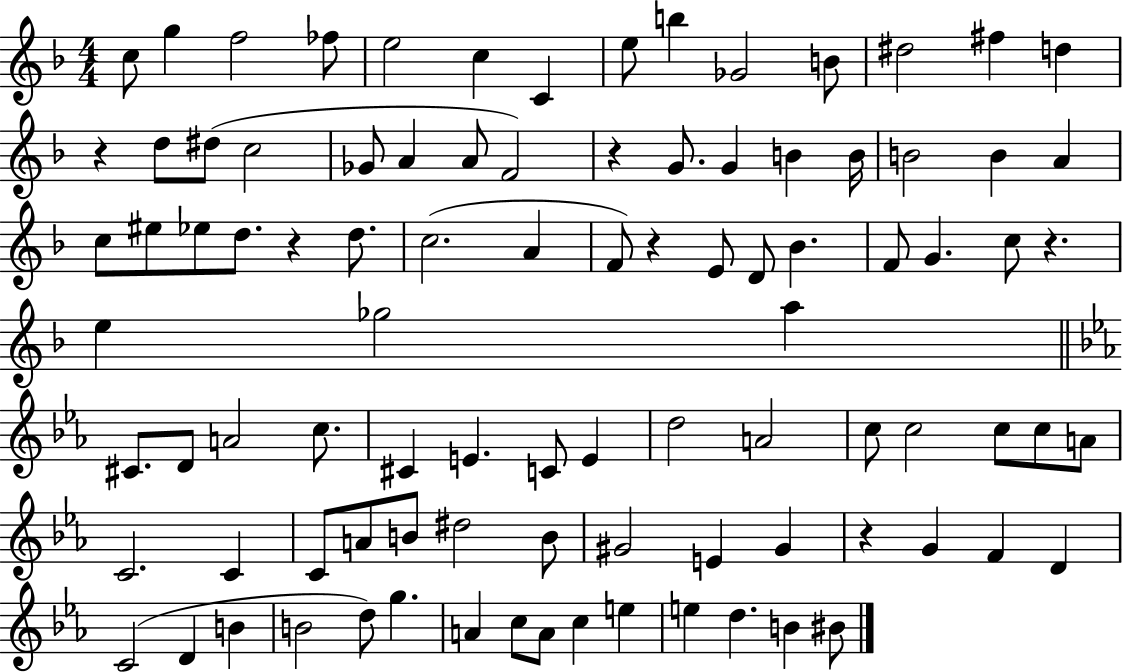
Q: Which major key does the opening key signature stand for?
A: F major